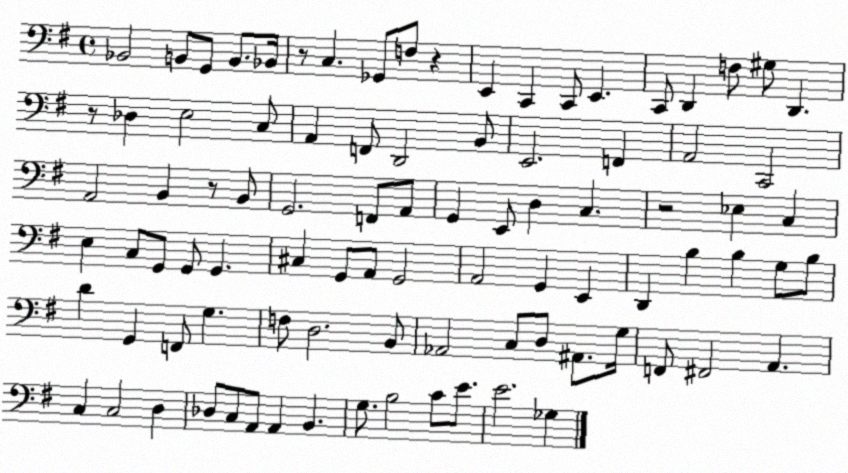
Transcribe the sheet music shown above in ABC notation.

X:1
T:
M:C
L:1/8
K:G clef=bass
_B,,4 =B,, G,, =B,,3/2 _B,,/2 | z C,3 _G,, =F, z2 | E,,2 C,,2 C,, E,,3 | C,, D,,2 =F, ^G, D,,3 |
z _D,2 E,4 C, | A,,2 =F,, D,,4 B,, | E,,6 =F,,2 | A,,4 C,,4 |
A,,4 B,,2 z B,, | G,,6 =F,, A,, | G,,2 E,, D,2 C,3 | z4 _E,2 C,2 |
E,2 C, G,, G,, G,,3 | ^C,2 G,, A,, G,,4 | A,,4 G,,2 E,,2 | D,,2 B,2 B,2 G, B, |
D2 G,,2 =F,, G,3 | =F, D,6 B,, | _A,,4 C, D, ^A,,3/2 G,/2 | =F,, ^F,,4 A,,3 |
C,2 C,4 D,2 | _D, C, A,, A,,2 B,,3 | G,3/2 B,4 C E3/2 | E6 _G,2 |]